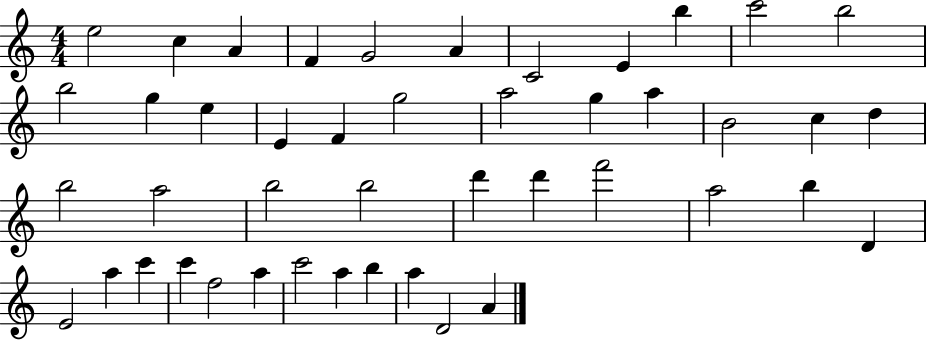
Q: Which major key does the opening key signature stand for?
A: C major